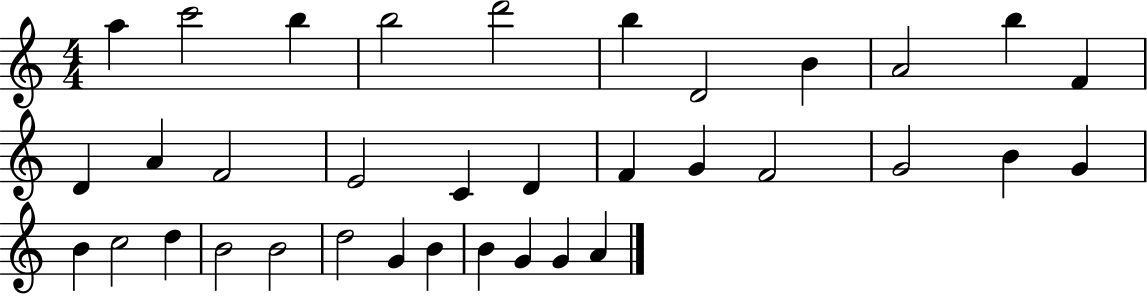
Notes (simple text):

A5/q C6/h B5/q B5/h D6/h B5/q D4/h B4/q A4/h B5/q F4/q D4/q A4/q F4/h E4/h C4/q D4/q F4/q G4/q F4/h G4/h B4/q G4/q B4/q C5/h D5/q B4/h B4/h D5/h G4/q B4/q B4/q G4/q G4/q A4/q